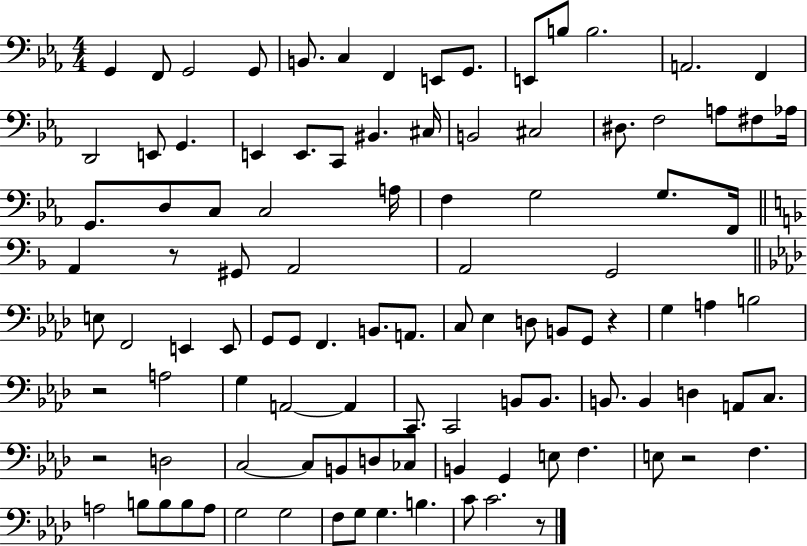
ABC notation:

X:1
T:
M:4/4
L:1/8
K:Eb clef=bass
G,,2 F,, G,,4 G,, | =B,,3/2 C,2 F,,2 =E,, G,,3/2 | =E,, =B, =B,6 | =A,,6 F,,2 |
D,,4 =E,, G,,3 | =E,,2 =E,,3/2 C,, ^B,,3 ^C,/2 | =B,,4 ^C,4 | ^D,3/2 F,4 =A, ^F, _A,/2 |
G,,3/2 D, C, C,4 =A,/2 | F,2 G,4 G,3/2 F,,/2 ||
K:F clef=bass
A,,2 z ^G,, A,,4 | A,,4 G,,4 ||
K:Ab clef=bass
=E, F,,4 =E,,2 =E,, | G,, G,, F,,3 =B,,3/2 =A,,3/2 | C, E,2 =D, =B,, G,, z2 | G,2 =A,2 =B,4 |
z4 =A,4 | G,2 =A,,4- =A,,2 | C,,3/2 C,,4 =B,, =B,,3/2 | =B,,3/2 =B,,2 =D,2 =A,, C,3/2 |
z4 =D,4 | C,4- C, =B,, =D, _C, | =B,,2 G,,2 =E, F,3 | =E, z4 F,3 |
=A,4 =B, =B, =B, =A, | G,4 G,4 | F, G, G,3 =B,3 | C C6 z |]